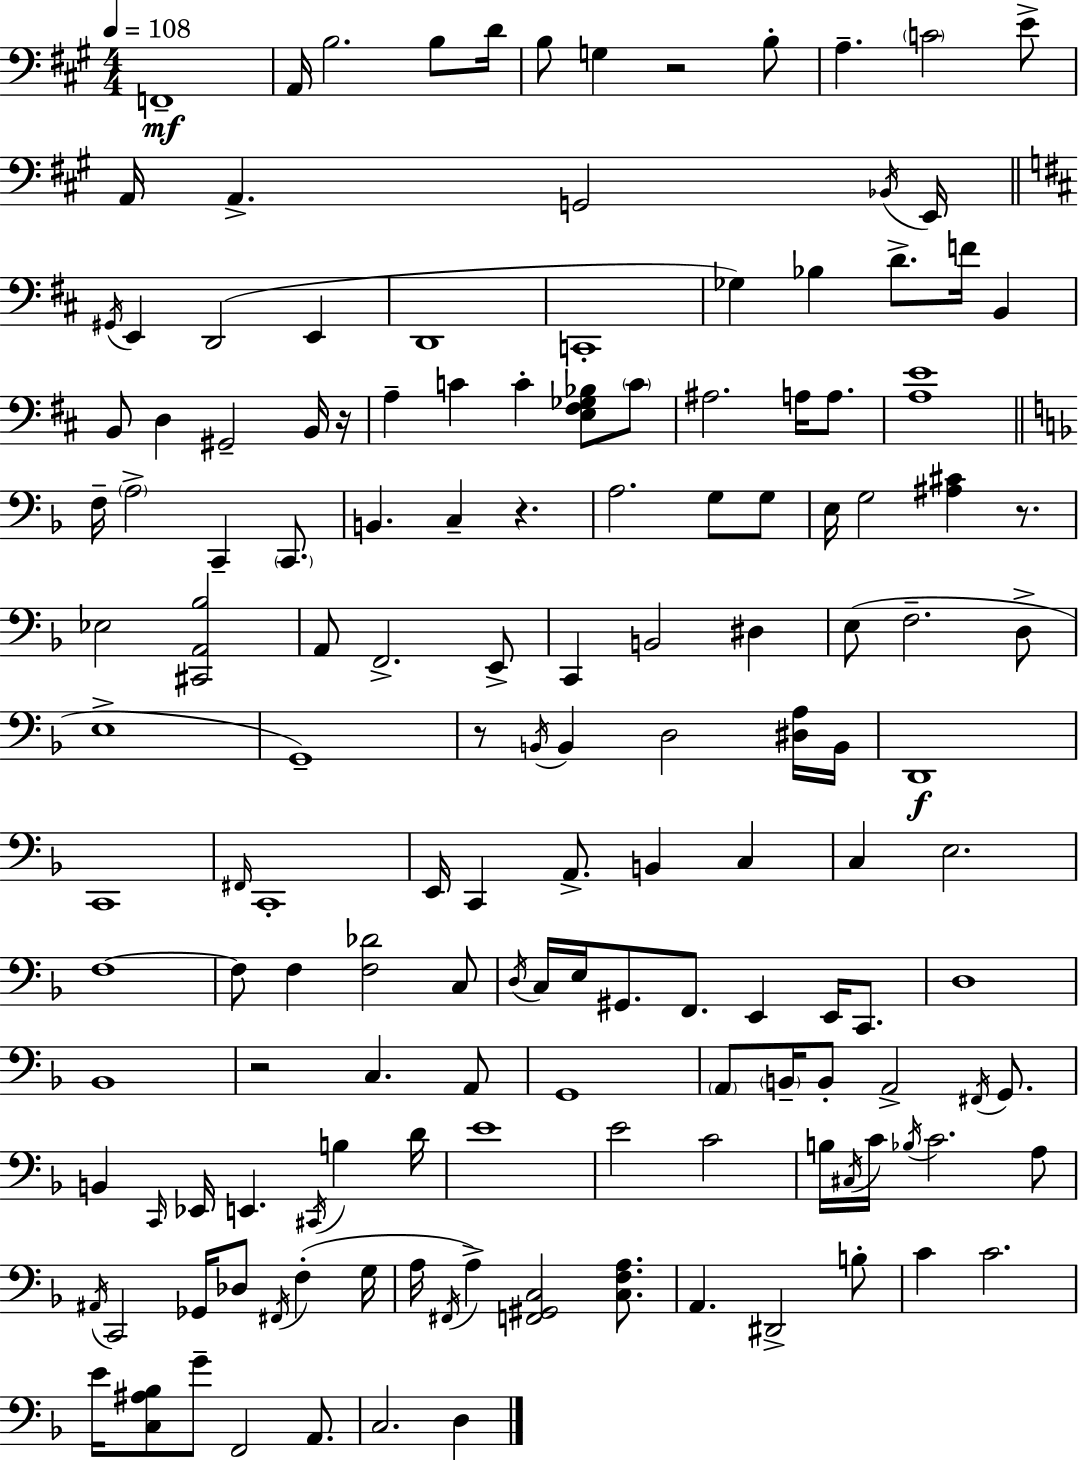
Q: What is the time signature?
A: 4/4